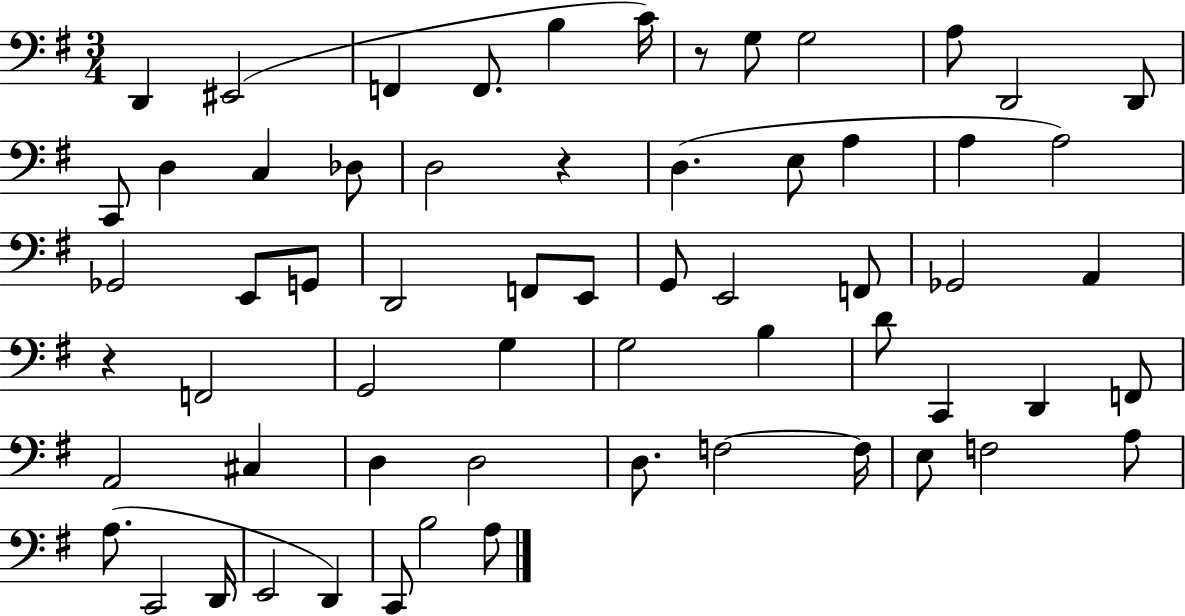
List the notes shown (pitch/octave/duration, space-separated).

D2/q E#2/h F2/q F2/e. B3/q C4/s R/e G3/e G3/h A3/e D2/h D2/e C2/e D3/q C3/q Db3/e D3/h R/q D3/q. E3/e A3/q A3/q A3/h Gb2/h E2/e G2/e D2/h F2/e E2/e G2/e E2/h F2/e Gb2/h A2/q R/q F2/h G2/h G3/q G3/h B3/q D4/e C2/q D2/q F2/e A2/h C#3/q D3/q D3/h D3/e. F3/h F3/s E3/e F3/h A3/e A3/e. C2/h D2/s E2/h D2/q C2/e B3/h A3/e